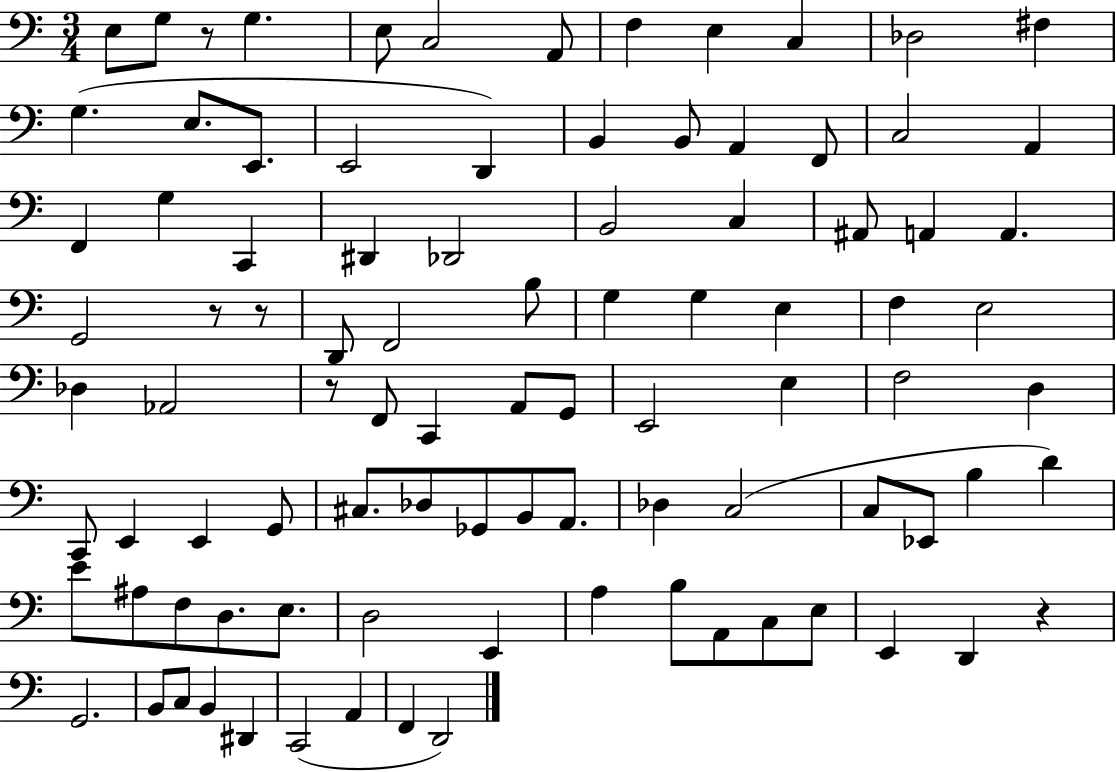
{
  \clef bass
  \numericTimeSignature
  \time 3/4
  \key c \major
  e8 g8 r8 g4. | e8 c2 a,8 | f4 e4 c4 | des2 fis4 | \break g4.( e8. e,8. | e,2 d,4) | b,4 b,8 a,4 f,8 | c2 a,4 | \break f,4 g4 c,4 | dis,4 des,2 | b,2 c4 | ais,8 a,4 a,4. | \break g,2 r8 r8 | d,8 f,2 b8 | g4 g4 e4 | f4 e2 | \break des4 aes,2 | r8 f,8 c,4 a,8 g,8 | e,2 e4 | f2 d4 | \break c,8 e,4 e,4 g,8 | cis8. des8 ges,8 b,8 a,8. | des4 c2( | c8 ees,8 b4 d'4) | \break e'8 ais8 f8 d8. e8. | d2 e,4 | a4 b8 a,8 c8 e8 | e,4 d,4 r4 | \break g,2. | b,8 c8 b,4 dis,4 | c,2( a,4 | f,4 d,2) | \break \bar "|."
}